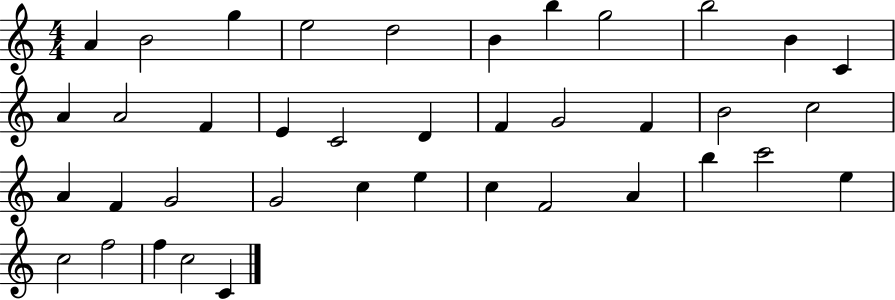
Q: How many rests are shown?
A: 0